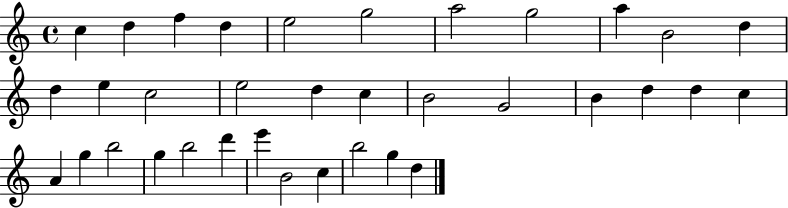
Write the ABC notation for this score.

X:1
T:
M:C
L:1/8
K:C
c2 d2 f2 d2 | e4 g4 | a4 g4 | a2 B4 d2 |
d2 e2 c4 | e4 d2 c2 | B4 G4 | B2 d2 d2 c2 |
A2 g2 b4 | g2 b4 d'2 | e'2 B4 c2 | b4 g2 d2 |]